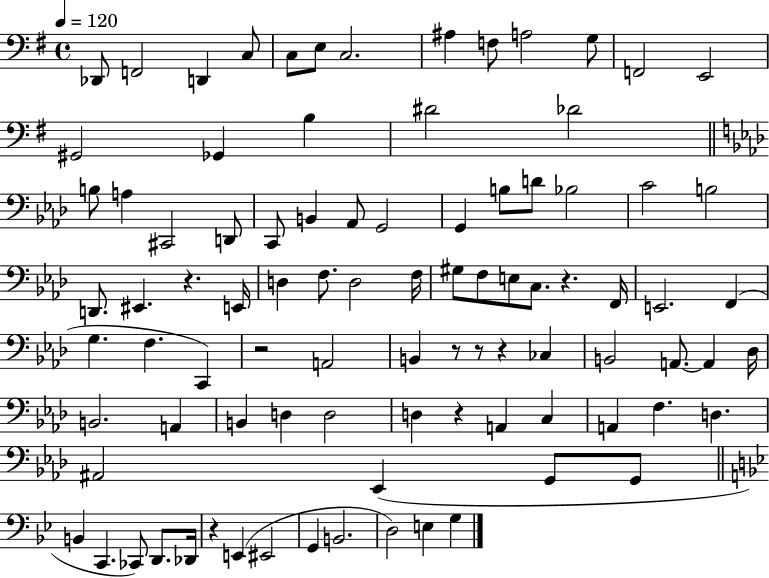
{
  \clef bass
  \time 4/4
  \defaultTimeSignature
  \key g \major
  \tempo 4 = 120
  des,8 f,2 d,4 c8 | c8 e8 c2. | ais4 f8 a2 g8 | f,2 e,2 | \break gis,2 ges,4 b4 | dis'2 des'2 | \bar "||" \break \key aes \major b8 a4 cis,2 d,8 | c,8 b,4 aes,8 g,2 | g,4 b8 d'8 bes2 | c'2 b2 | \break d,8. eis,4. r4. e,16 | d4 f8. d2 f16 | gis8 f8 e8 c8. r4. f,16 | e,2. f,4( | \break g4. f4. c,4) | r2 a,2 | b,4 r8 r8 r4 ces4 | b,2 a,8.~ a,4 des16 | \break b,2. a,4 | b,4 d4 d2 | d4 r4 a,4 c4 | a,4 f4. d4. | \break ais,2 ees,4( g,8 g,8 | \bar "||" \break \key g \minor b,4 c,4. ces,8) d,8. des,16 | r4 e,4( eis,2 | g,4 b,2. | d2) e4 g4 | \break \bar "|."
}